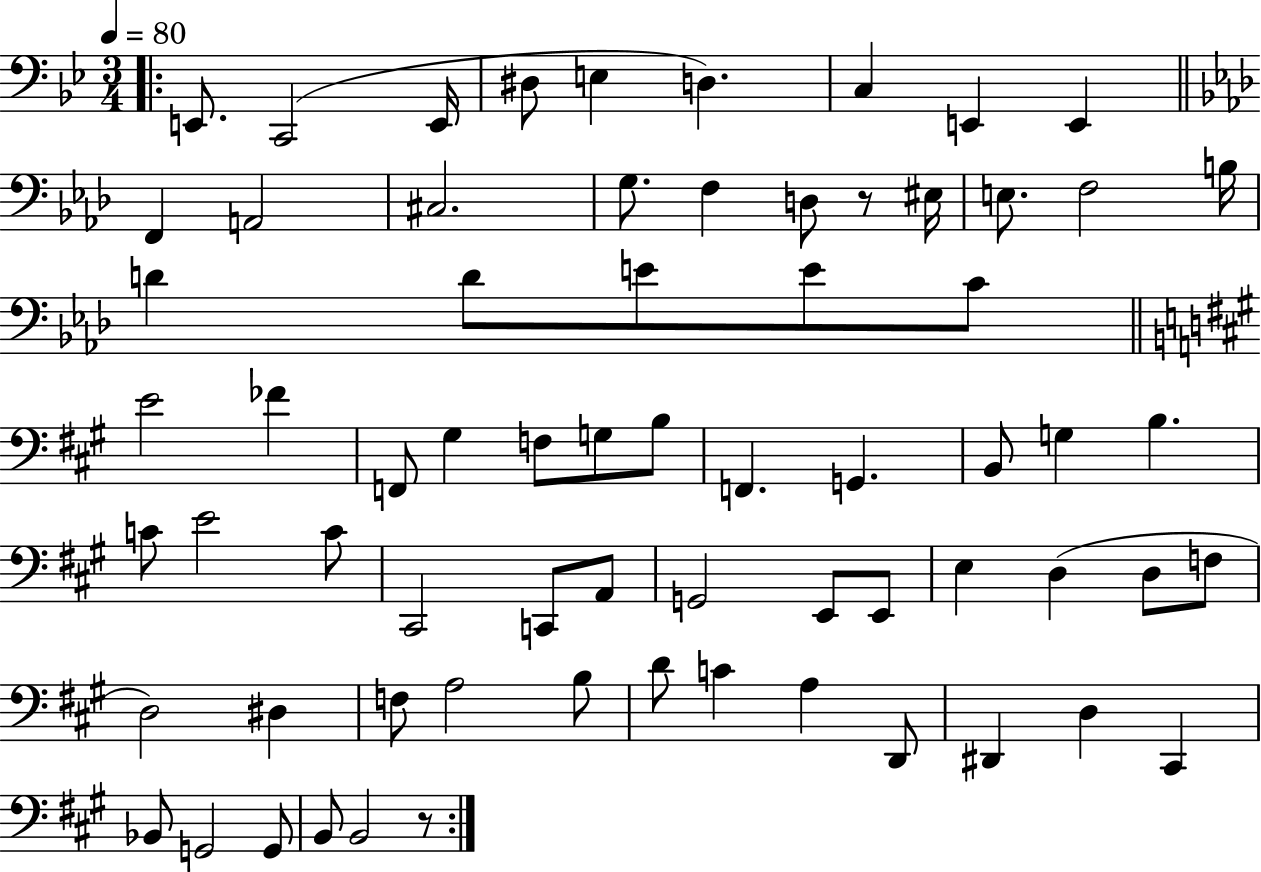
{
  \clef bass
  \numericTimeSignature
  \time 3/4
  \key bes \major
  \tempo 4 = 80
  \repeat volta 2 { \bar ".|:" e,8. c,2( e,16 | dis8 e4 d4.) | c4 e,4 e,4 | \bar "||" \break \key f \minor f,4 a,2 | cis2. | g8. f4 d8 r8 eis16 | e8. f2 b16 | \break d'4 d'8 e'8 e'8 c'8 | \bar "||" \break \key a \major e'2 fes'4 | f,8 gis4 f8 g8 b8 | f,4. g,4. | b,8 g4 b4. | \break c'8 e'2 c'8 | cis,2 c,8 a,8 | g,2 e,8 e,8 | e4 d4( d8 f8 | \break d2) dis4 | f8 a2 b8 | d'8 c'4 a4 d,8 | dis,4 d4 cis,4 | \break bes,8 g,2 g,8 | b,8 b,2 r8 | }
}